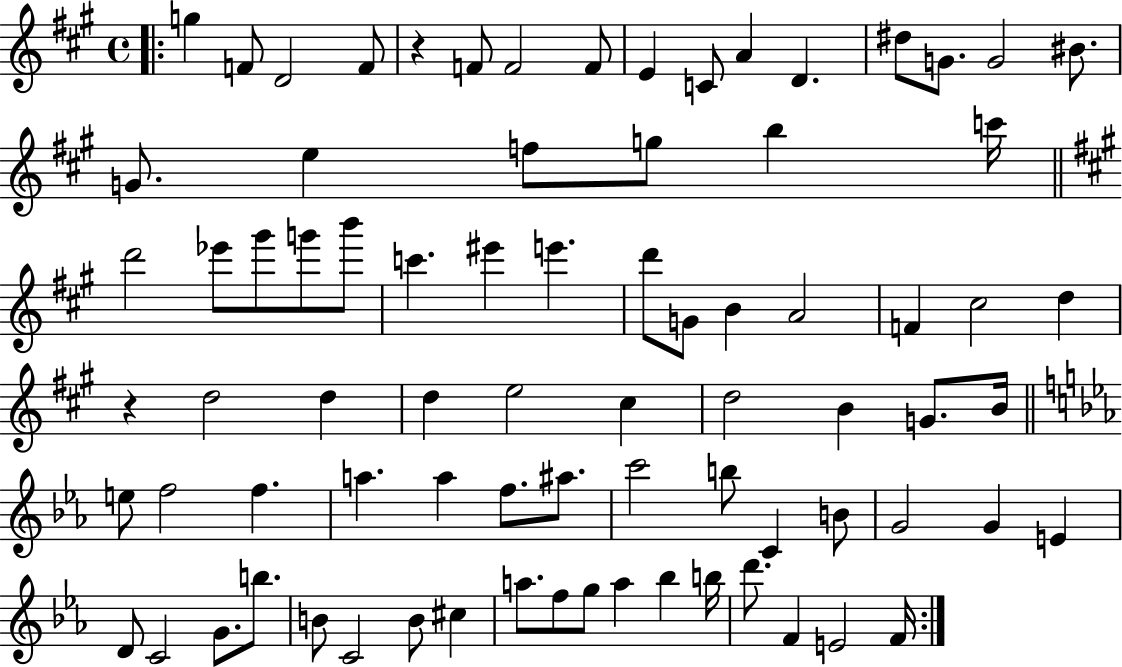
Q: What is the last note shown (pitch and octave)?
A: F4